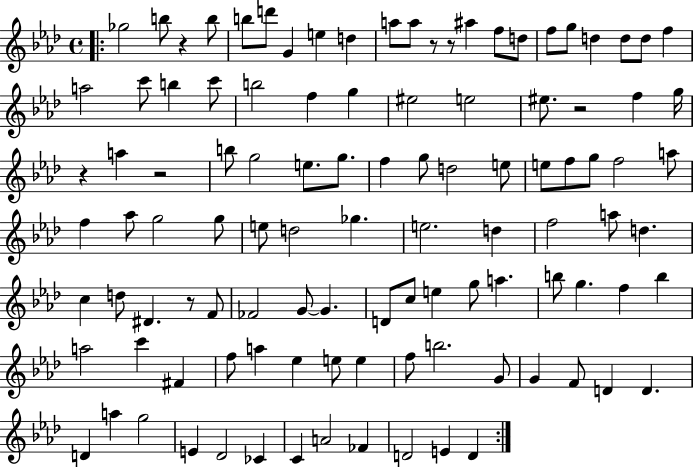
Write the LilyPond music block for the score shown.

{
  \clef treble
  \time 4/4
  \defaultTimeSignature
  \key aes \major
  \repeat volta 2 { \bar ".|:" ges''2 b''8 r4 b''8 | b''8 d'''8 g'4 e''4 d''4 | a''8 a''8 r8 r8 ais''4 f''8 d''8 | f''8 g''8 d''4 d''8 d''8 f''4 | \break a''2 c'''8 b''4 c'''8 | b''2 f''4 g''4 | eis''2 e''2 | eis''8. r2 f''4 g''16 | \break r4 a''4 r2 | b''8 g''2 e''8. g''8. | f''4 g''8 d''2 e''8 | e''8 f''8 g''8 f''2 a''8 | \break f''4 aes''8 g''2 g''8 | e''8 d''2 ges''4. | e''2. d''4 | f''2 a''8 d''4. | \break c''4 d''8 dis'4. r8 f'8 | fes'2 g'8~ g'4. | d'8 c''8 e''4 g''8 a''4. | b''8 g''4. f''4 b''4 | \break a''2 c'''4 fis'4 | f''8 a''4 ees''4 e''8 e''4 | f''8 b''2. g'8 | g'4 f'8 d'4 d'4. | \break d'4 a''4 g''2 | e'4 des'2 ces'4 | c'4 a'2 fes'4 | d'2 e'4 d'4 | \break }
}